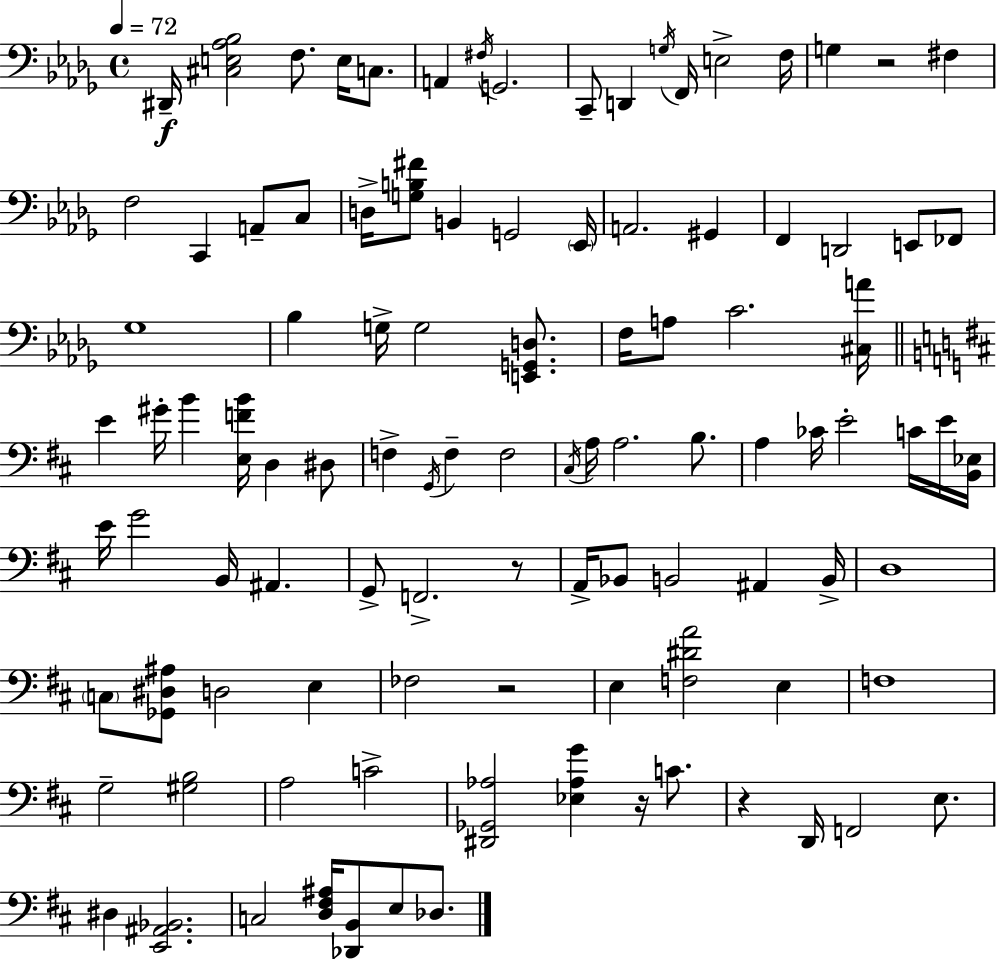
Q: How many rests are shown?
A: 5